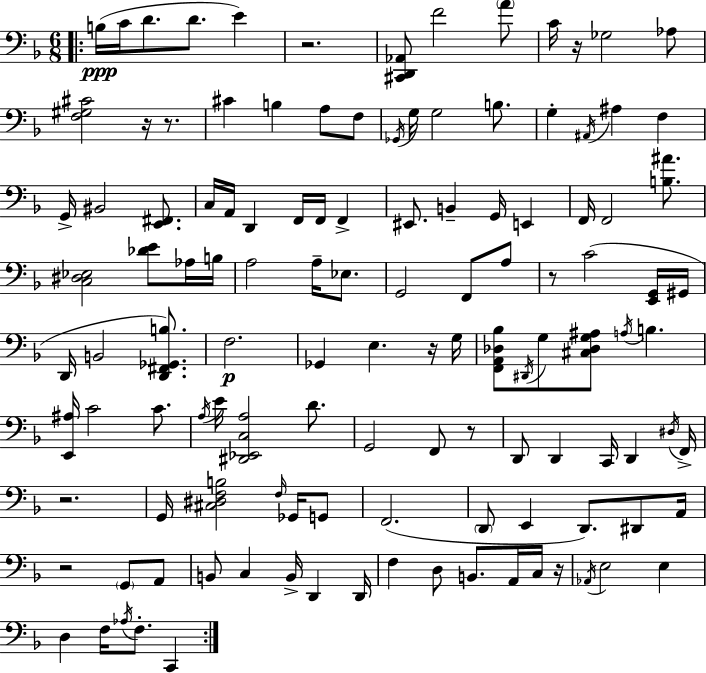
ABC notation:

X:1
T:
M:6/8
L:1/8
K:F clef=bass
|: (!ppp!=B,/2 C/2 D3/2 D3/2 E2) | z6 | [^C,,D,,_A,,] F4 =A | C/2 z/2 _G,4 _A, |
[F,^G,^C]4 z/2 z3/2 | ^C2 =B,2 A, F, | {/_G,,/2} =G,/2 =G,4 =B,3/2 | .G,2 {/^A,,/2} ^A,2 F,2 |
!accent!G,,/2 ^B,,4 [E,,^F,,]3/2 | C,/2 A,,/2 D,,2 F,,/2 F,,/2 !accent!F,,2 | ^E,,3/2 !tenuto!=B,,2 G,,/2 =E,,2 | F,,/2 F,,4 [=B,^A]3/2 |
[C,^D,_E,]4 [_D=E] _A,/2 =B,/2 | A,4 !tenuto!A,/2 _E,3/2 | G,,4 F,, A, | z (C4 [E,,G,,]/2 ^G,,/2 |
D,,/2 =B,,4 [D,,^F,,_G,,=B,]3/2) | !p!F,6 | _G,,2 E,3 z/2 =G,/2 | [F,,A,,_D,B,] {/^D,,/2} G, [^C,_D,G,^A,] {/=A,/2} =B,3 |
[E,,^A,]/2 C4 C3/2 | {/A,/2} E/2 [^D,,_E,,C,A,]4 =D3/2 | G,,4 F,, z | D,, D,,2 C,,/2 D,,2 {/^D,/2} !accent!F,,/2 |
z6 | G,,/2 [^C,^D,F,=B,]4 {F,/2} _G,,/2 =G,, | (F,,6 | D,, E,,2 D,,3/2) ^D,, A,,/2 |
z4 G,, A,, | =B,, C,2 !accent!=B,,/2 D,,2 D,,/2 | F,2 D, =B,,3/2 A,,/2 C,/2 z/2 | {/_A,,/2} E,4 E,2 |
D,2 F,/2 {/_A,/2} .F,3/2 C,,2 :|